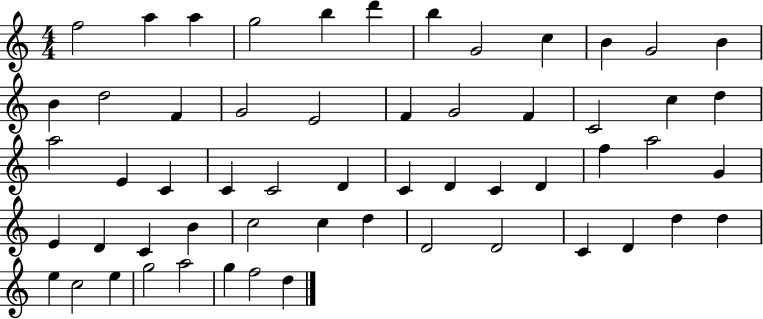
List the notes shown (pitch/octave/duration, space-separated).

F5/h A5/q A5/q G5/h B5/q D6/q B5/q G4/h C5/q B4/q G4/h B4/q B4/q D5/h F4/q G4/h E4/h F4/q G4/h F4/q C4/h C5/q D5/q A5/h E4/q C4/q C4/q C4/h D4/q C4/q D4/q C4/q D4/q F5/q A5/h G4/q E4/q D4/q C4/q B4/q C5/h C5/q D5/q D4/h D4/h C4/q D4/q D5/q D5/q E5/q C5/h E5/q G5/h A5/h G5/q F5/h D5/q